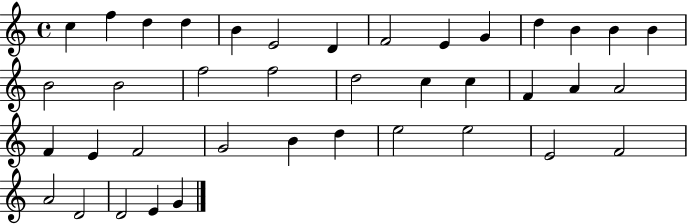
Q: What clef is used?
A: treble